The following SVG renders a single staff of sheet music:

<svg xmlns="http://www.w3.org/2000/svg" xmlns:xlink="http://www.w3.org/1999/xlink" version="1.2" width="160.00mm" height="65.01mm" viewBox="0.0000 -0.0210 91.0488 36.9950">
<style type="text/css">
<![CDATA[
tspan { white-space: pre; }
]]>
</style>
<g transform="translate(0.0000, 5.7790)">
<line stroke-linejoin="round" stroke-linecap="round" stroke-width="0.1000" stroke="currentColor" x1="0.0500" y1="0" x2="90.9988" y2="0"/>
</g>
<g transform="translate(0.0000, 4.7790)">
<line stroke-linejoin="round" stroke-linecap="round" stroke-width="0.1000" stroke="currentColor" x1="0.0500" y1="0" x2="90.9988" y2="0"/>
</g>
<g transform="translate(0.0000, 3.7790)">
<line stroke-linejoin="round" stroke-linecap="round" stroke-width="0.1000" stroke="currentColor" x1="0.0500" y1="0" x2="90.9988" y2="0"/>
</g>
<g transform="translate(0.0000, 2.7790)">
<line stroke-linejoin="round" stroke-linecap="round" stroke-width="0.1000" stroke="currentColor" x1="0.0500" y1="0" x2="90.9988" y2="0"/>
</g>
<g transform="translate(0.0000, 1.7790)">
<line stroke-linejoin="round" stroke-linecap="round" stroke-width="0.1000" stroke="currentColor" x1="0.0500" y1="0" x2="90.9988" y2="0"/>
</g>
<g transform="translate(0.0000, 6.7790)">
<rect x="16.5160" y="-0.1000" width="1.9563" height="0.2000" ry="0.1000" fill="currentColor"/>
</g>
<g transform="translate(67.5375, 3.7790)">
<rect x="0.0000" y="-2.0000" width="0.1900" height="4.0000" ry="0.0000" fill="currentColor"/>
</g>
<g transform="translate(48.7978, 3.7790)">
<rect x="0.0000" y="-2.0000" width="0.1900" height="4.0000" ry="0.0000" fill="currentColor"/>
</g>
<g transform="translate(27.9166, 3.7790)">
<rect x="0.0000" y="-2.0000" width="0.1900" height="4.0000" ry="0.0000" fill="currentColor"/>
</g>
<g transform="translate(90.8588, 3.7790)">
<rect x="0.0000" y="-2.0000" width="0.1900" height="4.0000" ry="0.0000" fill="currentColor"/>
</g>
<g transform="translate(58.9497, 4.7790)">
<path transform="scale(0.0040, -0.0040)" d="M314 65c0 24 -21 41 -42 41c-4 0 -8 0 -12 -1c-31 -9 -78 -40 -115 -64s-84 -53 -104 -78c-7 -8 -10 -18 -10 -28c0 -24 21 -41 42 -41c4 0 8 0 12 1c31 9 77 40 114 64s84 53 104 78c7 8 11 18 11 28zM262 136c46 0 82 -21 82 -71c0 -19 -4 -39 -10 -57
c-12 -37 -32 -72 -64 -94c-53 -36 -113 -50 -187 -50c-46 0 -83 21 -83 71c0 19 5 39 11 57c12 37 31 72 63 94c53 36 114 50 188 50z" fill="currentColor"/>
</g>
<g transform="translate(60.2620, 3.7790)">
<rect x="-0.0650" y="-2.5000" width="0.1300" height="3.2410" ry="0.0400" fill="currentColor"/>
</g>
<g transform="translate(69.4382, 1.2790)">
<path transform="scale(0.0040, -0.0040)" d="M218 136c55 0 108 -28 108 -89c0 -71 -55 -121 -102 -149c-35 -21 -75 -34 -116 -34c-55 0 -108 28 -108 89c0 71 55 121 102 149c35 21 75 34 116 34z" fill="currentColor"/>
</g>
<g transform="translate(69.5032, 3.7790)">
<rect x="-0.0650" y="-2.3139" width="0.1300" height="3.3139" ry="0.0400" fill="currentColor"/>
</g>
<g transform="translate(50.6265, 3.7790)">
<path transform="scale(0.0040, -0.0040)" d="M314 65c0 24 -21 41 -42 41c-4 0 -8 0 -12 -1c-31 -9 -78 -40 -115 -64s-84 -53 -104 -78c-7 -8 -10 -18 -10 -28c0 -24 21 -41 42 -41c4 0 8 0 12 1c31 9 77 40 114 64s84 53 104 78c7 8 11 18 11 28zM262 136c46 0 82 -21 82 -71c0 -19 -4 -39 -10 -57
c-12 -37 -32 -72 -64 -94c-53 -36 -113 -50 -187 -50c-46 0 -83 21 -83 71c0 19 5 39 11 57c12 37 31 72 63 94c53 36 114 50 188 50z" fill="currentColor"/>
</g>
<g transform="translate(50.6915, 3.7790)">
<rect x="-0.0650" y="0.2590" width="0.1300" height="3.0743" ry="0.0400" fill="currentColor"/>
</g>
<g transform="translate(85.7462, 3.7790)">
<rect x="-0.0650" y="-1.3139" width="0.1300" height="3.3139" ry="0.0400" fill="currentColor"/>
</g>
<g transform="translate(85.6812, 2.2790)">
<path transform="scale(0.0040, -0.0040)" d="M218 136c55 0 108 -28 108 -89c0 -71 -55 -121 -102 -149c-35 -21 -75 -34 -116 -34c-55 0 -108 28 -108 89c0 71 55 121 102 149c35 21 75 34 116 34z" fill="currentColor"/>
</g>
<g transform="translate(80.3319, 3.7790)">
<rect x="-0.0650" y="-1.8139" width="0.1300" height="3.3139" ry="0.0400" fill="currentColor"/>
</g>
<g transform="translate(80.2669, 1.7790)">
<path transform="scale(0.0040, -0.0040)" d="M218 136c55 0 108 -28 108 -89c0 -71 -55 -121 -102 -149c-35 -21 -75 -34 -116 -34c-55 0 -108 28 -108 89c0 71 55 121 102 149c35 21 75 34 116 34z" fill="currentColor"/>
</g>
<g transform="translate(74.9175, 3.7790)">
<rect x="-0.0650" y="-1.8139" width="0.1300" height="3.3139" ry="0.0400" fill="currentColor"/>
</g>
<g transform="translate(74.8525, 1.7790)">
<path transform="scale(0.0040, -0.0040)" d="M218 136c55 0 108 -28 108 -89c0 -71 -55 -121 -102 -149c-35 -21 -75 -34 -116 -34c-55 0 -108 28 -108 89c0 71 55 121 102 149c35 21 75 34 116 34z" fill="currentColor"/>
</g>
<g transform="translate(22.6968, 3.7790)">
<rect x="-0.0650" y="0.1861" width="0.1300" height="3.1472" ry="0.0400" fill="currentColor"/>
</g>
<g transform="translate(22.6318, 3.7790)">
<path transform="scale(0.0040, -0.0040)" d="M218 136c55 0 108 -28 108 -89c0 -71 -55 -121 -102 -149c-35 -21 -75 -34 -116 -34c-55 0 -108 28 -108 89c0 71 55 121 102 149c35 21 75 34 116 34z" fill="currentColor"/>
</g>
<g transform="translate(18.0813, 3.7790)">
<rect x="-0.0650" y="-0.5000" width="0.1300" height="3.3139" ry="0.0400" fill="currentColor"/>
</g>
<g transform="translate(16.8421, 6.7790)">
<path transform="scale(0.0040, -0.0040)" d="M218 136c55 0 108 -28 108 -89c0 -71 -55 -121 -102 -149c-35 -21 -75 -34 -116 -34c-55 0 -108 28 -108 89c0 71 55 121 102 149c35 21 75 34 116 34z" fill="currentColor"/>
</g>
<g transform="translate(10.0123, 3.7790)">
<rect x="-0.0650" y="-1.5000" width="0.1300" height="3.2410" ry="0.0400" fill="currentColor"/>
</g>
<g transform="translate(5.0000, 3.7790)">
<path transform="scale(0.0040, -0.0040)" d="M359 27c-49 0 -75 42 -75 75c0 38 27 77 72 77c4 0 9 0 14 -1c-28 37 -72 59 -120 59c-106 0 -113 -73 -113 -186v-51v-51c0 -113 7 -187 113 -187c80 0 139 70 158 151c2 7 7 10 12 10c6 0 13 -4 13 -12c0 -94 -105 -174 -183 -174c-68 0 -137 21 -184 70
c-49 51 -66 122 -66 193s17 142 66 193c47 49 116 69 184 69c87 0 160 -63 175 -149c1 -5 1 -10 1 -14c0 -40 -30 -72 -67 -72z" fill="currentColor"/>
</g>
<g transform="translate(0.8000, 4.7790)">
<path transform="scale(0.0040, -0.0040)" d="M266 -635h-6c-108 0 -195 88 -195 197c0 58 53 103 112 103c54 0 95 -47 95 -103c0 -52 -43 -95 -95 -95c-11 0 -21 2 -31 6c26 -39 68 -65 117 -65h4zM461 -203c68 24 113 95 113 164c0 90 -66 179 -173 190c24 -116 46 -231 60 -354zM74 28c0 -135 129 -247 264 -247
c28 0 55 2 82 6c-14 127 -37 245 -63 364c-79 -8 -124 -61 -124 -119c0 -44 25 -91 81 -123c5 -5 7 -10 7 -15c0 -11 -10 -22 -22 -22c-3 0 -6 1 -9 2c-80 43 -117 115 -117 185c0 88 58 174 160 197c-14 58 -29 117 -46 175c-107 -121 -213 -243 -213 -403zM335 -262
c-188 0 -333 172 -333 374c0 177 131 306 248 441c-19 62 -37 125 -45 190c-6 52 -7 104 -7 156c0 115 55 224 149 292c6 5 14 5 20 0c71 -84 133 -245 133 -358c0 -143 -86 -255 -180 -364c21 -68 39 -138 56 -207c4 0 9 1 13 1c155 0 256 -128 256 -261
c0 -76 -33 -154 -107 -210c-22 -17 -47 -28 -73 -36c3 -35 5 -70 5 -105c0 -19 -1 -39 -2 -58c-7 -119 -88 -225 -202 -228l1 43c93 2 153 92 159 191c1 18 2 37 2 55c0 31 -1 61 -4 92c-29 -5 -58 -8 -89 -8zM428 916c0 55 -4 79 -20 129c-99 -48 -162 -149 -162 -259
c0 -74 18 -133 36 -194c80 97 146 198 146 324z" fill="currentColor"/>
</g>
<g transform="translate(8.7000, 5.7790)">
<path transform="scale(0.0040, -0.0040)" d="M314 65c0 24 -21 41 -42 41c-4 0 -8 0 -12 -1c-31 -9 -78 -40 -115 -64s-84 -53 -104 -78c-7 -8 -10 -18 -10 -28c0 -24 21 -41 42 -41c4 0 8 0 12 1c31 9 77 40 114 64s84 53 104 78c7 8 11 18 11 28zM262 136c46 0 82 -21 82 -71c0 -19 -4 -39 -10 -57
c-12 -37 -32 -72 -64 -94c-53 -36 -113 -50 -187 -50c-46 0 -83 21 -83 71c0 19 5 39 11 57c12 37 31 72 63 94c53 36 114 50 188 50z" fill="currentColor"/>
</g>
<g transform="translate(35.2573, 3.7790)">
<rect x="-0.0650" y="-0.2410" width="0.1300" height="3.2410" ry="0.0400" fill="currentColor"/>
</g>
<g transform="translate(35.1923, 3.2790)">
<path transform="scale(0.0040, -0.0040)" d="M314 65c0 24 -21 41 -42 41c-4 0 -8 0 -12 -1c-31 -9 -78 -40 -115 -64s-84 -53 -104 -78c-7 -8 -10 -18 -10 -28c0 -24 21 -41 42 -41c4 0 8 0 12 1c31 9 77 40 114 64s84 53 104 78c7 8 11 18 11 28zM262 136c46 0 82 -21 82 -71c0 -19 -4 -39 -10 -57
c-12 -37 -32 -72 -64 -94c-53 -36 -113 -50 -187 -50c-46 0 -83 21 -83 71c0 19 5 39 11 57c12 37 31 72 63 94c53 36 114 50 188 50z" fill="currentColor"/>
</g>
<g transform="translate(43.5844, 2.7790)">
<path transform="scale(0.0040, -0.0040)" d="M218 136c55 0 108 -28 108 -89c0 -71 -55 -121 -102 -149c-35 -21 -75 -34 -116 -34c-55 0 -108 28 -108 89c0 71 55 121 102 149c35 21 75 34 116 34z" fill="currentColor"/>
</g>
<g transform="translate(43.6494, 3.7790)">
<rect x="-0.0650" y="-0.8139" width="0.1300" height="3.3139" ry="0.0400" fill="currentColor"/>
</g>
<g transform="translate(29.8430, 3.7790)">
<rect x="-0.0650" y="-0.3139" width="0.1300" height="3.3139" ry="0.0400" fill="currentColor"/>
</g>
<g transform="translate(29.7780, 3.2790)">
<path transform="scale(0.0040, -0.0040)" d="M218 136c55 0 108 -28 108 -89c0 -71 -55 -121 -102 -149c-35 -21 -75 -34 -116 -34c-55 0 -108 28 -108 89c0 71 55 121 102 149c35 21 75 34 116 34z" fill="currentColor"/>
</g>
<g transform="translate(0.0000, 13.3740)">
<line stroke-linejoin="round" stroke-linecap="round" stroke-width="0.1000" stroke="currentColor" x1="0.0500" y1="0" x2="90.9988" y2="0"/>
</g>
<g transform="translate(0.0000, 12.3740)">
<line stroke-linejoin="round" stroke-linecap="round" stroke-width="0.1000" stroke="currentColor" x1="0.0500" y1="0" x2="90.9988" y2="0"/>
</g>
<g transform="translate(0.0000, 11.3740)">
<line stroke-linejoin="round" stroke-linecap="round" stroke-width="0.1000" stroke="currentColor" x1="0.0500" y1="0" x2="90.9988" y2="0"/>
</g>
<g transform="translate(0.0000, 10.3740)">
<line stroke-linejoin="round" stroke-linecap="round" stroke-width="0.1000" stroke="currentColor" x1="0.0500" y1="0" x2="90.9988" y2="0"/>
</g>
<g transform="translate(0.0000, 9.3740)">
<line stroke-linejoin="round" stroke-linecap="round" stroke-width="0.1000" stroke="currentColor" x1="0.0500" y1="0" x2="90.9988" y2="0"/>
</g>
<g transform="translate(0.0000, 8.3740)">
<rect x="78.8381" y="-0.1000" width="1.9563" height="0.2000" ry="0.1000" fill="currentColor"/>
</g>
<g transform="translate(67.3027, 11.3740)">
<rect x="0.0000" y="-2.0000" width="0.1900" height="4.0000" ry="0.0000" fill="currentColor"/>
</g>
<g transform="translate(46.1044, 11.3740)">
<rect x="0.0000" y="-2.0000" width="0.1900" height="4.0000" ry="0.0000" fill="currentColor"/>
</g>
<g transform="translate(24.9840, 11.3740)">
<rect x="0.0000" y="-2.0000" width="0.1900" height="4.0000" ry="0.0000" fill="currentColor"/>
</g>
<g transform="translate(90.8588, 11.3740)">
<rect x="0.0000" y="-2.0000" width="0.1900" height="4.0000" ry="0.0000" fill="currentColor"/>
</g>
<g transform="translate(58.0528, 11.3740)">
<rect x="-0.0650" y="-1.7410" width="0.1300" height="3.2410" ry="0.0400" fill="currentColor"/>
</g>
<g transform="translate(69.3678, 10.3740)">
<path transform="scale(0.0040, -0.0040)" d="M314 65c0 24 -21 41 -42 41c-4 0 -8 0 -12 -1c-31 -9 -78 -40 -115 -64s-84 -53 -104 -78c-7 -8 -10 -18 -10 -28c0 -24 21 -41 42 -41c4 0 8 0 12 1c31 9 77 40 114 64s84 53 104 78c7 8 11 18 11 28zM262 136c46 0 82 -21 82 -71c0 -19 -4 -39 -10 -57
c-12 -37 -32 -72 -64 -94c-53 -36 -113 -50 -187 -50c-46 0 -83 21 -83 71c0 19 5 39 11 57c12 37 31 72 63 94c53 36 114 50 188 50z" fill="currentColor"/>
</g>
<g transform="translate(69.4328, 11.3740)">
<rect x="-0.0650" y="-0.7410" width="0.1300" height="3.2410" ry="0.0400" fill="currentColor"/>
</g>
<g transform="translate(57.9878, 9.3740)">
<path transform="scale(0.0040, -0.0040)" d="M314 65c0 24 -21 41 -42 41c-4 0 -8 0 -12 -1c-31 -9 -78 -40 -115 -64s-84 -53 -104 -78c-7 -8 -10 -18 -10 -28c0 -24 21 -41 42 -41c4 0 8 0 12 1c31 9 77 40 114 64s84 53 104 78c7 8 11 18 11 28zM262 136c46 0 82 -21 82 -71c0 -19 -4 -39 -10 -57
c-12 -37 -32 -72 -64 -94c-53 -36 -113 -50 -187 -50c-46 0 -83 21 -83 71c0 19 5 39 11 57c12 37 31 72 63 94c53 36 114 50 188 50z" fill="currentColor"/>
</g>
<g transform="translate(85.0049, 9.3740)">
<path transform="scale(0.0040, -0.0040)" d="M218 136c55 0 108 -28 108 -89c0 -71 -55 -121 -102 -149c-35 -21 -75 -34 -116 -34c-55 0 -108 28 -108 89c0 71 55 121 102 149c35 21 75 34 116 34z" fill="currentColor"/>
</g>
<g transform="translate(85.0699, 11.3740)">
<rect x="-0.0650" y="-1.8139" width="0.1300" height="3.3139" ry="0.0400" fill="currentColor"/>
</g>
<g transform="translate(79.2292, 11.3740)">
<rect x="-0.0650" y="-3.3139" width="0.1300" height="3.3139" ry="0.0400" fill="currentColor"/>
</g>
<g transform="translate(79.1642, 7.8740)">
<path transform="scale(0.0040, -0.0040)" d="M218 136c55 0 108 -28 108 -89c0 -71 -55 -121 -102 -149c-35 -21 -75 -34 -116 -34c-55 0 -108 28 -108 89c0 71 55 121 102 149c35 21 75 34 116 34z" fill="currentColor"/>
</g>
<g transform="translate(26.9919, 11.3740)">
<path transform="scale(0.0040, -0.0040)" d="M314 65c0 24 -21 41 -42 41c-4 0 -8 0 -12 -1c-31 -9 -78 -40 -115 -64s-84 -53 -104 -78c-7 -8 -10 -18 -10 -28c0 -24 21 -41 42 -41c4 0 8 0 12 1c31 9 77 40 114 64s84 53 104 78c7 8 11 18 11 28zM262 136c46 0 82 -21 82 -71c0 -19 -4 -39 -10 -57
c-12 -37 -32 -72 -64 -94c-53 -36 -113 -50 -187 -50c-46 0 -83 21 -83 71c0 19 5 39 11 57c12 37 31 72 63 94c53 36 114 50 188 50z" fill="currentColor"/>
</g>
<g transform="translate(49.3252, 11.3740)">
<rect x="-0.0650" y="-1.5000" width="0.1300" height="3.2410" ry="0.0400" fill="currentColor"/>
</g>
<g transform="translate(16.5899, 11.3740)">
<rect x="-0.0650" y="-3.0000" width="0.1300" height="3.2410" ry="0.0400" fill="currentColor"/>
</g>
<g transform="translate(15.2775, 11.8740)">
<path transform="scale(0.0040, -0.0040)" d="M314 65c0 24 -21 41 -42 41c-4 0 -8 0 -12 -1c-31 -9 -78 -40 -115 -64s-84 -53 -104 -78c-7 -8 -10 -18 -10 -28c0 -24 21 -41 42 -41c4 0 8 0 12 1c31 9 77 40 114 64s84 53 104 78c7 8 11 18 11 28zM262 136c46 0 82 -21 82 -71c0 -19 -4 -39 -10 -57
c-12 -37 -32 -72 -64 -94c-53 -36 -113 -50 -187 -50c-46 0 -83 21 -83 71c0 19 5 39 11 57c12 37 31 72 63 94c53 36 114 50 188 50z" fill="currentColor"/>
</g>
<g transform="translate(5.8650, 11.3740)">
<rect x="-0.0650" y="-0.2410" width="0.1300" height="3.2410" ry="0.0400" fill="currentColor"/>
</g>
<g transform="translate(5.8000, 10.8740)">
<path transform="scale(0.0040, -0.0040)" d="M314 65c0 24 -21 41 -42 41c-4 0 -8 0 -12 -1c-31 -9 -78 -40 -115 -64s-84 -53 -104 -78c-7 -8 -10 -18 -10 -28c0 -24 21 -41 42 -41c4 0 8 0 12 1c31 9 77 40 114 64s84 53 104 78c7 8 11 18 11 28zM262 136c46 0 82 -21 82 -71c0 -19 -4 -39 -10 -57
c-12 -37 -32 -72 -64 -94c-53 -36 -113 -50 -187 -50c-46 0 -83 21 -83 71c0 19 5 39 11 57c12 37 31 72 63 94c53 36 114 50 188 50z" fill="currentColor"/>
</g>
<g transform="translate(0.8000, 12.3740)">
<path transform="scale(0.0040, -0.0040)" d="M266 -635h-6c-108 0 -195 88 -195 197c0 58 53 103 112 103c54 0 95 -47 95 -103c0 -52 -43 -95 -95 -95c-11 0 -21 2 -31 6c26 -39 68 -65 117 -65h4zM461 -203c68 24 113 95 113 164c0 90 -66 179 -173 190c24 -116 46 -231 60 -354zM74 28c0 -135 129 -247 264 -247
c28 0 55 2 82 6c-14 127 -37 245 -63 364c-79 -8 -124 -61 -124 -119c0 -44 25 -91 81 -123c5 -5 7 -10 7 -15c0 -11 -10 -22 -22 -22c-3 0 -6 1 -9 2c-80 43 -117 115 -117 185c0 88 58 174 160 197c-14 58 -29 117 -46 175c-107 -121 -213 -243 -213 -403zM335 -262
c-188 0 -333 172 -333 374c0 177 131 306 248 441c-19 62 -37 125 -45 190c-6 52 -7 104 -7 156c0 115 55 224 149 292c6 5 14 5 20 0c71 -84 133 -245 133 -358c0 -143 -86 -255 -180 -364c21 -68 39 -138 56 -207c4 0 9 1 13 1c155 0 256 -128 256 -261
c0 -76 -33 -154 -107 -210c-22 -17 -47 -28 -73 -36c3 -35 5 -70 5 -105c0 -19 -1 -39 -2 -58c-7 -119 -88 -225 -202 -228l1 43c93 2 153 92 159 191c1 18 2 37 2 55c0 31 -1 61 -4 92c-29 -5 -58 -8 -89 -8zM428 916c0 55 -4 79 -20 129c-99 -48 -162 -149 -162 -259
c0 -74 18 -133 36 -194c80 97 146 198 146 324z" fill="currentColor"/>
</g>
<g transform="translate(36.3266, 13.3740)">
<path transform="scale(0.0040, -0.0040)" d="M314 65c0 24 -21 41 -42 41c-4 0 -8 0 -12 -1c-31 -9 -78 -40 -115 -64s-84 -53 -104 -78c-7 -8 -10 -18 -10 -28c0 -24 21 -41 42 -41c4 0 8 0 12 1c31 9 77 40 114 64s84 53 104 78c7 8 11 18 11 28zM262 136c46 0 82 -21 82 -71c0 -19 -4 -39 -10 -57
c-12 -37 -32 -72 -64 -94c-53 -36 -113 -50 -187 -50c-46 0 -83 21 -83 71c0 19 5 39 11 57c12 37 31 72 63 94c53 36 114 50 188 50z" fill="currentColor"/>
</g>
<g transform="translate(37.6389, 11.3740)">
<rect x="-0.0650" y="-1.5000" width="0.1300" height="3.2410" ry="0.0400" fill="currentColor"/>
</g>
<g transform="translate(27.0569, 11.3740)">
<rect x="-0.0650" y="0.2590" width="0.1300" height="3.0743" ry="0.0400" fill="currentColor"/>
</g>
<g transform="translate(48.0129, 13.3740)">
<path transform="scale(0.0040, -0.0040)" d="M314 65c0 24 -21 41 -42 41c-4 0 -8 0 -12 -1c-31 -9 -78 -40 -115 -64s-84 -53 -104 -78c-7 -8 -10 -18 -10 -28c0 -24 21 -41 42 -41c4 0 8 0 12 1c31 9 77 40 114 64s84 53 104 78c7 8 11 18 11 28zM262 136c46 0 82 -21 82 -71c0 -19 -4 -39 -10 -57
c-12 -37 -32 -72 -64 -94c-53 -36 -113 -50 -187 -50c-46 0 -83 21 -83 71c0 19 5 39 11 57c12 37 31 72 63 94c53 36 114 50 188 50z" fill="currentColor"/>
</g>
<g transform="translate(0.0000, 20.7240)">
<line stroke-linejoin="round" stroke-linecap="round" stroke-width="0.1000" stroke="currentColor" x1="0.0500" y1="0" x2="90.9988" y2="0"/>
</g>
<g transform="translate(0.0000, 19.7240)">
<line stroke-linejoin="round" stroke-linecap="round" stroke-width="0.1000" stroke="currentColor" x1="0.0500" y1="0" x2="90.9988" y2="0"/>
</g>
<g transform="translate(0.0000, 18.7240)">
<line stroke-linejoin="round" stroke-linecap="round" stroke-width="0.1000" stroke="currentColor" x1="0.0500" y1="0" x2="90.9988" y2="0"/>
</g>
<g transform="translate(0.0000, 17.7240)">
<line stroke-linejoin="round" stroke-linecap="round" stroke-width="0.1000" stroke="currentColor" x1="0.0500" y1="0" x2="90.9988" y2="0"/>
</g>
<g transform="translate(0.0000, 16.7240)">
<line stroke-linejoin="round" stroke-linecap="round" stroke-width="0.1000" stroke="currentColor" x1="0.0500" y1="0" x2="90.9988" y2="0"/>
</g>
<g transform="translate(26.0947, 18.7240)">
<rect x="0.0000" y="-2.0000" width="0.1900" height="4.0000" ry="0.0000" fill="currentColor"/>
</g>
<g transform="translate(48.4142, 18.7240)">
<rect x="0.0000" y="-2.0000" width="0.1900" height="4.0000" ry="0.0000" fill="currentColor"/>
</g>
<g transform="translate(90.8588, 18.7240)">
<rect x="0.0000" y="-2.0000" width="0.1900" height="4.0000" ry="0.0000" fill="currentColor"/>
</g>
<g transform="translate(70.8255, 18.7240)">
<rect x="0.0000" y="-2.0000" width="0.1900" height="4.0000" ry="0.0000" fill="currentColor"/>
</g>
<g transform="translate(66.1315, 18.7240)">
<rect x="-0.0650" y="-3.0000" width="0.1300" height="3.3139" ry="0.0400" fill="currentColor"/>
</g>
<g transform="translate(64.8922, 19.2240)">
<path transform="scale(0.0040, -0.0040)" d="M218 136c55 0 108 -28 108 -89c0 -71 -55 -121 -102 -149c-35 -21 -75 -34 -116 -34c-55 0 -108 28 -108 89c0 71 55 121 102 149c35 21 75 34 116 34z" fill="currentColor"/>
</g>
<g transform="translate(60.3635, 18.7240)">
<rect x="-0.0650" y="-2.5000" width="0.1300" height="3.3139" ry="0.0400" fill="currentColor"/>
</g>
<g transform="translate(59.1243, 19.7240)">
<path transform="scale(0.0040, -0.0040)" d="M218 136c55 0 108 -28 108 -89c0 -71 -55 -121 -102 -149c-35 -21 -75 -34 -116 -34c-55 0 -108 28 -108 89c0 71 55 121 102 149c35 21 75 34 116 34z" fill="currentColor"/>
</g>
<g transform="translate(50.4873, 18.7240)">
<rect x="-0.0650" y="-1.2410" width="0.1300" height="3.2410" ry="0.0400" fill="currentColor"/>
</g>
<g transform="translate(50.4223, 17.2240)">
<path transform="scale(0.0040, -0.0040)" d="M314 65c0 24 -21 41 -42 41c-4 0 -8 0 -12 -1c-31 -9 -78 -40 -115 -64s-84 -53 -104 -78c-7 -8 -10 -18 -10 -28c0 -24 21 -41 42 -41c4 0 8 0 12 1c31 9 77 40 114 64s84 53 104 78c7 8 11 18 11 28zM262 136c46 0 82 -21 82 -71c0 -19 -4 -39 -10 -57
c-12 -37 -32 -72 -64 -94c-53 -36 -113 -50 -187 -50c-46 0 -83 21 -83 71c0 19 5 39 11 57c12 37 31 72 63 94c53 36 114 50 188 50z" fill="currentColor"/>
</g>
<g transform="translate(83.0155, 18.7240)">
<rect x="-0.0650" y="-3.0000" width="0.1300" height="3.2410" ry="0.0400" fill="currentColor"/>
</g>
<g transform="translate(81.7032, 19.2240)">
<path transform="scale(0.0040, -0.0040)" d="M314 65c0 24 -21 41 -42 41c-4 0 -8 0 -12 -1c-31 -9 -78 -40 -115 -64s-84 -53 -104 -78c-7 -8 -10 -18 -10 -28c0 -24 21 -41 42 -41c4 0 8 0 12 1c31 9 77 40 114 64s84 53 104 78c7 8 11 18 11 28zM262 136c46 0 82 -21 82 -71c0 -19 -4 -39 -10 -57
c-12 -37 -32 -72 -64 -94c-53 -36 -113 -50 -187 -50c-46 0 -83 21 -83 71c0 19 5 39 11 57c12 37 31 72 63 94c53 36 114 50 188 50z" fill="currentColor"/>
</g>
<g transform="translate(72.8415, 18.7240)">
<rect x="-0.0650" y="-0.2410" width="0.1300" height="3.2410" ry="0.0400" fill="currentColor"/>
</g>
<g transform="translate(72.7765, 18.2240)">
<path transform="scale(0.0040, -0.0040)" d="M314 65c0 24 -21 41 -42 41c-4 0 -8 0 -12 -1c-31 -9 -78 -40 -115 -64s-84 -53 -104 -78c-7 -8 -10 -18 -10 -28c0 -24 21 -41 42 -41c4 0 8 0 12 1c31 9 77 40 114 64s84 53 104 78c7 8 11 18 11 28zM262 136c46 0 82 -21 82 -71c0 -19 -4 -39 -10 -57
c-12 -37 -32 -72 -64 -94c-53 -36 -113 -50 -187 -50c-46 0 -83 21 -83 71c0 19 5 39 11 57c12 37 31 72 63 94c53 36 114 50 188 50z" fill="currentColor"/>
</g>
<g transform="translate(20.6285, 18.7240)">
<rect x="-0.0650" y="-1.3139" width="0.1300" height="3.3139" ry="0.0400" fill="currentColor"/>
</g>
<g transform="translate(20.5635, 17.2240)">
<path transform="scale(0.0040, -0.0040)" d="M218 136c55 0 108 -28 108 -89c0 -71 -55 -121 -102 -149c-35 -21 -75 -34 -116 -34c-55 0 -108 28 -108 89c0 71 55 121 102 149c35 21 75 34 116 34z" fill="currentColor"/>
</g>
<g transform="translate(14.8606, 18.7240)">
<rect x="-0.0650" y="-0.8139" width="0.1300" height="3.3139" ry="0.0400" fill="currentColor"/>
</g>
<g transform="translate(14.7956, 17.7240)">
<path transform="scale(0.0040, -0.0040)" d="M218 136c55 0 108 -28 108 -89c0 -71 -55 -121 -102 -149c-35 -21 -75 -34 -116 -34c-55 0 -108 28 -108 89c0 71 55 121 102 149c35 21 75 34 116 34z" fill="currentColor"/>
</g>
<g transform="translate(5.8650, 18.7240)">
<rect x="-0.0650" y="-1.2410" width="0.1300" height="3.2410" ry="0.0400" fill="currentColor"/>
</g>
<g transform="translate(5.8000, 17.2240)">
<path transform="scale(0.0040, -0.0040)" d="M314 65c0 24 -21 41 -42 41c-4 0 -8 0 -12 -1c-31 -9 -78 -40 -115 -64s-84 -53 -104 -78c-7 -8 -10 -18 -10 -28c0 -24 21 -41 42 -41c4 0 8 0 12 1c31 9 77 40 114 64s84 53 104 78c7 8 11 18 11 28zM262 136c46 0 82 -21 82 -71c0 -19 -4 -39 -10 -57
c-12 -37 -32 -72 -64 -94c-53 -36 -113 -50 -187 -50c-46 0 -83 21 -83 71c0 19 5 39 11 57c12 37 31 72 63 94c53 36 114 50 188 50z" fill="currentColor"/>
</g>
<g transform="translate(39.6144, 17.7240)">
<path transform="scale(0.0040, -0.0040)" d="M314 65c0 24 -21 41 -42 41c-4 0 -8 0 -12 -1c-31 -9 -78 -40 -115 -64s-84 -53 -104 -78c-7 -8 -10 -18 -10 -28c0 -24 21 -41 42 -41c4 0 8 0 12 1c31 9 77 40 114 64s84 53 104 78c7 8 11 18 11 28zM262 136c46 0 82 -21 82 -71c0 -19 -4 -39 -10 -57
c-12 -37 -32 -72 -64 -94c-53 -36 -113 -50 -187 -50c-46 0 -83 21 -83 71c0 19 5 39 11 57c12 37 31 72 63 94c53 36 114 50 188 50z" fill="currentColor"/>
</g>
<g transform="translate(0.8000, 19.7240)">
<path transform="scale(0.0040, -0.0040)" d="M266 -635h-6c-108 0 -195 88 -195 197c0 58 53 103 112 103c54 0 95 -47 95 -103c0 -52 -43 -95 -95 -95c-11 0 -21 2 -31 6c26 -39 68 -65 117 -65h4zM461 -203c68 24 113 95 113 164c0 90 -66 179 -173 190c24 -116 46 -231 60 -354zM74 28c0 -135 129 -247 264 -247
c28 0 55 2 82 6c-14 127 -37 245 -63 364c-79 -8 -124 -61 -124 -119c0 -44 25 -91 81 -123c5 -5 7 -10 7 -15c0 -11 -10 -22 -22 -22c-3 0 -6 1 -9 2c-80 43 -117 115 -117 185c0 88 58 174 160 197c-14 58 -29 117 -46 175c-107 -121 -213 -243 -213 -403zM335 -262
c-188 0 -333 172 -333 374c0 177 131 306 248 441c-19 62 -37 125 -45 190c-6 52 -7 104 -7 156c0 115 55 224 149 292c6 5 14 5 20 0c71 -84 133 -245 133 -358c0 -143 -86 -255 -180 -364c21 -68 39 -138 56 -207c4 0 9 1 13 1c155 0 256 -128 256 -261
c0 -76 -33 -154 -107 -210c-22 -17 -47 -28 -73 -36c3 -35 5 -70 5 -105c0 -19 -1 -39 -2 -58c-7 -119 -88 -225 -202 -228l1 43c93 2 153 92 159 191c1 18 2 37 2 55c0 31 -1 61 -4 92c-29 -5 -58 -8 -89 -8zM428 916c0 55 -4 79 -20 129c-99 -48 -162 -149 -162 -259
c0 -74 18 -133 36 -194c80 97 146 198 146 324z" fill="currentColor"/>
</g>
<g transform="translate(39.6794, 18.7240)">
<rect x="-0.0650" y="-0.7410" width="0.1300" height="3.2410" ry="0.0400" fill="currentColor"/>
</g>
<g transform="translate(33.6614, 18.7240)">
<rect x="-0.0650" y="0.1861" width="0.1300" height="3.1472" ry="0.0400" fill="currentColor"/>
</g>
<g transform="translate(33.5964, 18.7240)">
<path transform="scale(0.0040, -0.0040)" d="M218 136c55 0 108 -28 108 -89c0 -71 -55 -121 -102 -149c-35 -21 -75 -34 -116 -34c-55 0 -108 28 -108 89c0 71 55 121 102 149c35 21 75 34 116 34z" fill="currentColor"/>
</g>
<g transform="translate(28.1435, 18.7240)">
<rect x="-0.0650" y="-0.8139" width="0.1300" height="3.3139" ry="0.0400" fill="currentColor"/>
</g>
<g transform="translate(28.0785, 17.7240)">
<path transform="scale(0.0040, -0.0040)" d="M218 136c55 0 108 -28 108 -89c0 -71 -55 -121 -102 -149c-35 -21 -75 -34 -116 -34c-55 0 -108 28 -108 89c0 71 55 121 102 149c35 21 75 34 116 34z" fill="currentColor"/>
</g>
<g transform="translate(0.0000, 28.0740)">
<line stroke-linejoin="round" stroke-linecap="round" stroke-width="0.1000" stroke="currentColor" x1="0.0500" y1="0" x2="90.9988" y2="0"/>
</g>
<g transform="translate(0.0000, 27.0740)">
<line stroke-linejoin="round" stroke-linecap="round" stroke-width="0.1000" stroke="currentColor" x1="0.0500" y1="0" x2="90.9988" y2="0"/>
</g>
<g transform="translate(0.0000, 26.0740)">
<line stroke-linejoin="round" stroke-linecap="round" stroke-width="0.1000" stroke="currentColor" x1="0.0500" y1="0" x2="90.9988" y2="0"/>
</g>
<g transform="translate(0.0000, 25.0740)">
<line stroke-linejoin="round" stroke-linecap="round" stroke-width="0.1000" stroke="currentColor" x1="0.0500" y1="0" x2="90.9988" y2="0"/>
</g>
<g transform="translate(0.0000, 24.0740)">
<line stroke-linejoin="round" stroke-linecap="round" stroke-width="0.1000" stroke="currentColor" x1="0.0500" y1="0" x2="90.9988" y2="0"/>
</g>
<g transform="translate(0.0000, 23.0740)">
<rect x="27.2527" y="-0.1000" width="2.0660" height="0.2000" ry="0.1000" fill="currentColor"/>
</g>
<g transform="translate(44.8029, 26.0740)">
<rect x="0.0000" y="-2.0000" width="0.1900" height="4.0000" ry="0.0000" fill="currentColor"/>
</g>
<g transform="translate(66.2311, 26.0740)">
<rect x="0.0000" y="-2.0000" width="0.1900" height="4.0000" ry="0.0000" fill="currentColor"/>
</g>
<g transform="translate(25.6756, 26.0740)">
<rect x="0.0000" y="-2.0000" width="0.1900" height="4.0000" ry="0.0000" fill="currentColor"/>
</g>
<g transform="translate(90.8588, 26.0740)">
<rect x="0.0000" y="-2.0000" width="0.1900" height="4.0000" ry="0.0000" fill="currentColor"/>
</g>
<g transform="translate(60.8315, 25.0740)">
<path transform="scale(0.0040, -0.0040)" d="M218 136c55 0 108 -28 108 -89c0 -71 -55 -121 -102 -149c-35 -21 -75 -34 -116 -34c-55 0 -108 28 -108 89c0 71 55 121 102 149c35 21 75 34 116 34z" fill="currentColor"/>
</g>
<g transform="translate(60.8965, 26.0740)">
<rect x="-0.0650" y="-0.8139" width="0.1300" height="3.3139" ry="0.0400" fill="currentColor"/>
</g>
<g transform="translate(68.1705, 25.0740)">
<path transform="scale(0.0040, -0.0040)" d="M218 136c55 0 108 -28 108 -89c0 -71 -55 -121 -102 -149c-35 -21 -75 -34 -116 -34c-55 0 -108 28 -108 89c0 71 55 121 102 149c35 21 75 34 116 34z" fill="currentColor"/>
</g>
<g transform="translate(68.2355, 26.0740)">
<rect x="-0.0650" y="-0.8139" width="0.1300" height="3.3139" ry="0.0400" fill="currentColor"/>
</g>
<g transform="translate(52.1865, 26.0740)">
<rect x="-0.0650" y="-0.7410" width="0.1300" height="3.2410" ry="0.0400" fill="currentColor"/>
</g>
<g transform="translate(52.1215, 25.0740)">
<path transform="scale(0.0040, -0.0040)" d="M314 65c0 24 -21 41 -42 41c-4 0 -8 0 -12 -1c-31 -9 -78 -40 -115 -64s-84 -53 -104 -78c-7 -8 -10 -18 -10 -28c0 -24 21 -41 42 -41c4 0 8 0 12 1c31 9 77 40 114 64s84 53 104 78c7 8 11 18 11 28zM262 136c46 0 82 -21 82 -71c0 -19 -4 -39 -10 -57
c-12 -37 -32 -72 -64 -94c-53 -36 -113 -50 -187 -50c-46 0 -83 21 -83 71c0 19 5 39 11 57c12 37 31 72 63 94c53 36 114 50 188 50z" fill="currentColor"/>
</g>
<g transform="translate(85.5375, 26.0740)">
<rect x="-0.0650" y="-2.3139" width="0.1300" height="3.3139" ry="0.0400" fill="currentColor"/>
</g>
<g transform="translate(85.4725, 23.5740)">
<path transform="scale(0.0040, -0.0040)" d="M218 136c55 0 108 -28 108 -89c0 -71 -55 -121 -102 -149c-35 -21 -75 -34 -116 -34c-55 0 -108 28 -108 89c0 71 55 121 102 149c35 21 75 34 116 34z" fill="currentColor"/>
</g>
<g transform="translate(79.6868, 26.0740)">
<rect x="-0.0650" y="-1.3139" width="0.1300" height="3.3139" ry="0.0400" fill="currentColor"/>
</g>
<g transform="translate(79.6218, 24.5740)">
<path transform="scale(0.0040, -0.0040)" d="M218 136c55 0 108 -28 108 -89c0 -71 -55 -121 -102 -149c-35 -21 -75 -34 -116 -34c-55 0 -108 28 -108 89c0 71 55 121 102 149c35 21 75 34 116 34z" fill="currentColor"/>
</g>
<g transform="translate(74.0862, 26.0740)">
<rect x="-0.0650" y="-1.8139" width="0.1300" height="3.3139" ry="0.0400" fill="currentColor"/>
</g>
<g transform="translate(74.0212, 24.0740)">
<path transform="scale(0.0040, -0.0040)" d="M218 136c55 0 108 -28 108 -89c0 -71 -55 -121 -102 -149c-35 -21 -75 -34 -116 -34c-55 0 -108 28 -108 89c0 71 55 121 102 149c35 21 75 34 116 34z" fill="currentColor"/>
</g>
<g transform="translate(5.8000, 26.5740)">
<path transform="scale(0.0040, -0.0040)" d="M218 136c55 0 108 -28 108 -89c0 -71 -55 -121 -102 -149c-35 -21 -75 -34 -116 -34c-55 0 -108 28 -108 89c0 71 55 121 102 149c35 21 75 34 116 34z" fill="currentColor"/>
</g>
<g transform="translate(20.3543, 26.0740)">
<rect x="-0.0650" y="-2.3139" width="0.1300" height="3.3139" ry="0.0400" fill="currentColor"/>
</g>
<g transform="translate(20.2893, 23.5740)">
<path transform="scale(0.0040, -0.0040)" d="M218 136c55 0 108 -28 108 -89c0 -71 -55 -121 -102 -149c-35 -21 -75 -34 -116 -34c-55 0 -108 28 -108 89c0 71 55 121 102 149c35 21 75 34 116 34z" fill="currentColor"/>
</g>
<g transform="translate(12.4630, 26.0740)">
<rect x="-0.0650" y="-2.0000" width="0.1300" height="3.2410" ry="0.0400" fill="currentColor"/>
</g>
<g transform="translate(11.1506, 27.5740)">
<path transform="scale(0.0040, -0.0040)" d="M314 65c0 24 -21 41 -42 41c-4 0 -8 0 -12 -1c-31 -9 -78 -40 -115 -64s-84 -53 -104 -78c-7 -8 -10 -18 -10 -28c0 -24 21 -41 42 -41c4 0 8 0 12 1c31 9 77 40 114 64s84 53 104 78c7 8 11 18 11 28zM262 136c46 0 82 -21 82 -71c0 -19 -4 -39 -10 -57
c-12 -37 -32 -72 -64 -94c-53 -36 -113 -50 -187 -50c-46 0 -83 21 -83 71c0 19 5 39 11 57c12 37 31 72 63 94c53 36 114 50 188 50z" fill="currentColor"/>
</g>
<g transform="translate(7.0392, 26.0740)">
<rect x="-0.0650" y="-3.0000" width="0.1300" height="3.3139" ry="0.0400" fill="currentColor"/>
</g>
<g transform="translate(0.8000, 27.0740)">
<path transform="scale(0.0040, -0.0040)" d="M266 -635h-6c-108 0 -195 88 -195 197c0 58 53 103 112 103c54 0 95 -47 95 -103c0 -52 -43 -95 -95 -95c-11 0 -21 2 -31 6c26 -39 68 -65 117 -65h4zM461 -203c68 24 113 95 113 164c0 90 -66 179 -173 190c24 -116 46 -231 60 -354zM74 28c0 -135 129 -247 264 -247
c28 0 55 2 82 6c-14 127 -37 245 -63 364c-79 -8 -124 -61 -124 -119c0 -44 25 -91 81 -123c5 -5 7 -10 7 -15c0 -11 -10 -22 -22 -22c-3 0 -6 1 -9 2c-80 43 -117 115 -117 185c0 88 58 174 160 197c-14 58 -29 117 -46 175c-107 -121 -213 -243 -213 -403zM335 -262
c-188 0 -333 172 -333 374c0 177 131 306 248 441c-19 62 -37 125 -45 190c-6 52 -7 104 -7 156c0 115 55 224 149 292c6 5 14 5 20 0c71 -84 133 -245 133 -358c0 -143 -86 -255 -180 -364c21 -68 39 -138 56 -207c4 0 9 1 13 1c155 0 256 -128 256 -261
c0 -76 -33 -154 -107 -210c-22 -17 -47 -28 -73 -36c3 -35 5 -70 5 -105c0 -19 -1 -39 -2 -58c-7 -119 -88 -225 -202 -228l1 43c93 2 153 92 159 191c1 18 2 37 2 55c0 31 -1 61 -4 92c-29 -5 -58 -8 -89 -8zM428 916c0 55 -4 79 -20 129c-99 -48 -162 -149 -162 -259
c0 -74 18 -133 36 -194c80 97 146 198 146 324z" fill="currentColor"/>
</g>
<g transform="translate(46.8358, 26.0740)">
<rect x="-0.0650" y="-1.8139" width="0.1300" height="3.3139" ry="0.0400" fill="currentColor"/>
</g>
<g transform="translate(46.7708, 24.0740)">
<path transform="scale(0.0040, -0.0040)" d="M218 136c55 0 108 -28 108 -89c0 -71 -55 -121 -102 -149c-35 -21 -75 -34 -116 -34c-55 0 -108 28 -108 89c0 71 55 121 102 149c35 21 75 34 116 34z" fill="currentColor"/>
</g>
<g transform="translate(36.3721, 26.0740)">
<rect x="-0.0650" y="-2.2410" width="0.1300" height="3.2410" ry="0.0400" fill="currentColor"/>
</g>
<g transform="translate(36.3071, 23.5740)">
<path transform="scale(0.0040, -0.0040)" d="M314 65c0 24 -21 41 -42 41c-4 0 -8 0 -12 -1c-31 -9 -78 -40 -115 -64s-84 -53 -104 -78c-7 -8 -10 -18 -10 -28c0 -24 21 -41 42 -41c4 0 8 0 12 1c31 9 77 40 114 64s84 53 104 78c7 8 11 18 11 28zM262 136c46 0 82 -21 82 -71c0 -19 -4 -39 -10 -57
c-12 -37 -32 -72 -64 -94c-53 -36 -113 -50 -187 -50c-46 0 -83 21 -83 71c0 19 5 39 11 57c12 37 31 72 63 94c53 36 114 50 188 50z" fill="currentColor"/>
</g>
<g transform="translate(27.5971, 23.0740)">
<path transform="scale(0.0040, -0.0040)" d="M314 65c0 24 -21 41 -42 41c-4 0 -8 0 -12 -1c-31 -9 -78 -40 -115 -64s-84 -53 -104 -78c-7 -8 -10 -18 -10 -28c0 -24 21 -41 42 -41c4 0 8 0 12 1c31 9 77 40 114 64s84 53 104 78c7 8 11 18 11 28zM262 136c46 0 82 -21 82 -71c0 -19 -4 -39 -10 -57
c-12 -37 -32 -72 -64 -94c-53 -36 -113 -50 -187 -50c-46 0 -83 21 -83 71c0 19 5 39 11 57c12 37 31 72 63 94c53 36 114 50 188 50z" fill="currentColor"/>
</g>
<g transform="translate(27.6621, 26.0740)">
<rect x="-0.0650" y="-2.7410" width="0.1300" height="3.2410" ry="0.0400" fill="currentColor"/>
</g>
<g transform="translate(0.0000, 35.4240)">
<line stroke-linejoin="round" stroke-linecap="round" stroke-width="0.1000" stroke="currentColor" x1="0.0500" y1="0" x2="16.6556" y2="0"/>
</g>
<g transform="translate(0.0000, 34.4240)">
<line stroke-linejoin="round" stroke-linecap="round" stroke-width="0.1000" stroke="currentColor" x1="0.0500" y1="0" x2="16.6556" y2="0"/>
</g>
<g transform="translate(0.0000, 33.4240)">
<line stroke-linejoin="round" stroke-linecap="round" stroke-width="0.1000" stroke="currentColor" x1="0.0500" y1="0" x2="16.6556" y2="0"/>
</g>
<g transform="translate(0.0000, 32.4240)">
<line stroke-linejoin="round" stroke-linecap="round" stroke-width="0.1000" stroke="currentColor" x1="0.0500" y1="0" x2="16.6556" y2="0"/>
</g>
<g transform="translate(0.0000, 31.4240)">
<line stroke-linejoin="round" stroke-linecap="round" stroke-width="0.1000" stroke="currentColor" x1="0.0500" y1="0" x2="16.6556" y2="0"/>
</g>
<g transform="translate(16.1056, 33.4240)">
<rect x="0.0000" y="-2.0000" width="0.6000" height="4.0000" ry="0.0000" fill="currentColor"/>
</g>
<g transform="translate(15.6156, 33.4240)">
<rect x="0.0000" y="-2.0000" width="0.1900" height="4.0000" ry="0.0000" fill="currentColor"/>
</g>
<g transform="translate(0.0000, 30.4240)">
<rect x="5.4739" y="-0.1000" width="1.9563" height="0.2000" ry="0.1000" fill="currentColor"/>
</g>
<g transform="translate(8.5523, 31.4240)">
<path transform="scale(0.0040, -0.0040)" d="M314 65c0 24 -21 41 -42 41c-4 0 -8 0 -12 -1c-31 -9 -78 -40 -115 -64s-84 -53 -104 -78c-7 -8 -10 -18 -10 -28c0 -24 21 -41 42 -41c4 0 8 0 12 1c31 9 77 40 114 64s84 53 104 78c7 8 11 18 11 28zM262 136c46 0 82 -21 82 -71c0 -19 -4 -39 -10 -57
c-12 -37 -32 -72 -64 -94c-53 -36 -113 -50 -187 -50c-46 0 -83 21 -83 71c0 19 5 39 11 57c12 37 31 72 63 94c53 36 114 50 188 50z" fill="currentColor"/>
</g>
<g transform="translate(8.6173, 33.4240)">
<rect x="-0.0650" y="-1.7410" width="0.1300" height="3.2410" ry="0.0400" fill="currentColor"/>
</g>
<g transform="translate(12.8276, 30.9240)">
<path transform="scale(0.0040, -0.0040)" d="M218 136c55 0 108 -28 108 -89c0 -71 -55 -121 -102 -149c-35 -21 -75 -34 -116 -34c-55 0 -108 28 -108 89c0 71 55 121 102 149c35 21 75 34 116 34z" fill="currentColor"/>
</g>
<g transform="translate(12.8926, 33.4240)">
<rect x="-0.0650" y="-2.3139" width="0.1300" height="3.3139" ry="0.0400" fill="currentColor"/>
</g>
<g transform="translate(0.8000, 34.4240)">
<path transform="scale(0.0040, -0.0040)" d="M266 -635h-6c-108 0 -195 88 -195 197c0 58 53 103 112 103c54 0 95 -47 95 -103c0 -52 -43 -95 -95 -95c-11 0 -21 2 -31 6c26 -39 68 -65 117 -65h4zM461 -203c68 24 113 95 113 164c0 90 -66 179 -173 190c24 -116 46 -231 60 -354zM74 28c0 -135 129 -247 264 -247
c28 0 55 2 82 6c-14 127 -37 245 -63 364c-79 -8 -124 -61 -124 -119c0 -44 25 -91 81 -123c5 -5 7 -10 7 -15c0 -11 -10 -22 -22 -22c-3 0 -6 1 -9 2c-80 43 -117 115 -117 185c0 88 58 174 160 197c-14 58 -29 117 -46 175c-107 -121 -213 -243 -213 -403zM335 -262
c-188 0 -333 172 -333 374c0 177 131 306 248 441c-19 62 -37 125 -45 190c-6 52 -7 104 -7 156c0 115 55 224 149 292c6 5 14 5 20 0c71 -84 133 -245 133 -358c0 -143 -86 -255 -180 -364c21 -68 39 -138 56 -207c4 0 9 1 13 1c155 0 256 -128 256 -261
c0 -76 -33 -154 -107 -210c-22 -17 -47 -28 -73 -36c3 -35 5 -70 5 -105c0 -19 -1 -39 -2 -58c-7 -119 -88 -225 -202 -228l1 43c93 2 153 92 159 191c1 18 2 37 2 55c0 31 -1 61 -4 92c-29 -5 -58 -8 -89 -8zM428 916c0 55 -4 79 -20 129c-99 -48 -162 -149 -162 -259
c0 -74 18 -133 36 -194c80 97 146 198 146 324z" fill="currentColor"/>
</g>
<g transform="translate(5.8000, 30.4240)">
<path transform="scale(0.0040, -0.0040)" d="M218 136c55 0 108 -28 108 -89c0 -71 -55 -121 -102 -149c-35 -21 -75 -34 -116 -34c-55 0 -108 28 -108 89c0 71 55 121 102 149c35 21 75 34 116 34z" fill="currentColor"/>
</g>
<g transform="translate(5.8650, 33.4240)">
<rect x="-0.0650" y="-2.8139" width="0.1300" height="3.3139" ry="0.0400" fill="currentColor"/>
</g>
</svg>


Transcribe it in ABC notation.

X:1
T:
M:C
L:1/8
K:C
E4 C2 B2 | c2 c4 d2 | B4 G4 | g2 f2 f2 e2 |
c4 A4 | B4 E4 | E4 f4 | d4 b2 f2 |
e4 d2 e2 | d2 B2 d4 | e4 G2 A2 | c4 A4 |
A2 F4 g2 | a4 g4 | f2 d4 d2 | d2 f2 e2 g2 |
a2 f4 g2 |]